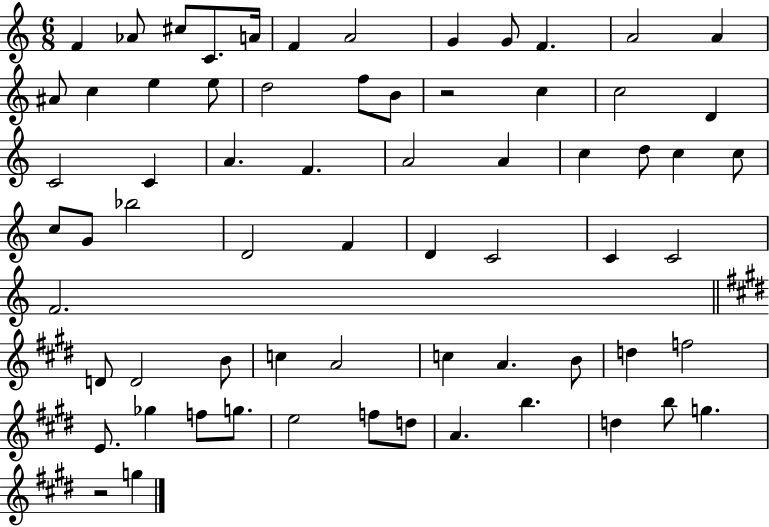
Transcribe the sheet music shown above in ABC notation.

X:1
T:
M:6/8
L:1/8
K:C
F2 _A ^c =C3/2 =A/2 | F2 A4 | G2 G F3 | A4 A2 |
^A c2 e2 e | d4 f B | z4 c2 | c4 D2 |
C4 C2 | A3 F3 | A4 A2 | c2 d c2 c |
c G _b4 | D4 F2 | D2 C4 | C2 C4 |
F6 ||
K:E
=D =D4 B | =c2 A4 | =c2 A3 B | =d2 =f4 |
E3/2 _g2 =f =g3/2 | e4 =f =d | A3 b3 | =d2 b =g3 |
z4 =g2 |]